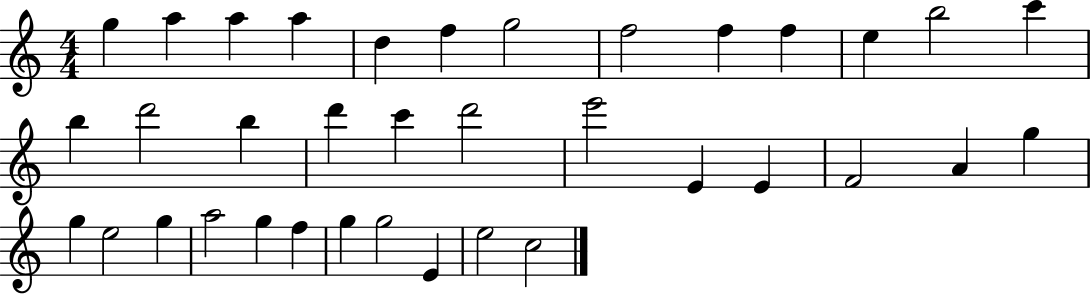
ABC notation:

X:1
T:
M:4/4
L:1/8
K:C
g2 a2 a2 a2 | d2 f2 g4 | f4 f2 f2 | e2 b4 c'2 |
b2 d'4 b2 | d'2 c'2 d'4 | e'4 E2 E2 | F4 A2 g2 |
g2 e4 g2 | a4 g2 f2 | g2 g4 E2 | e4 c4 |]